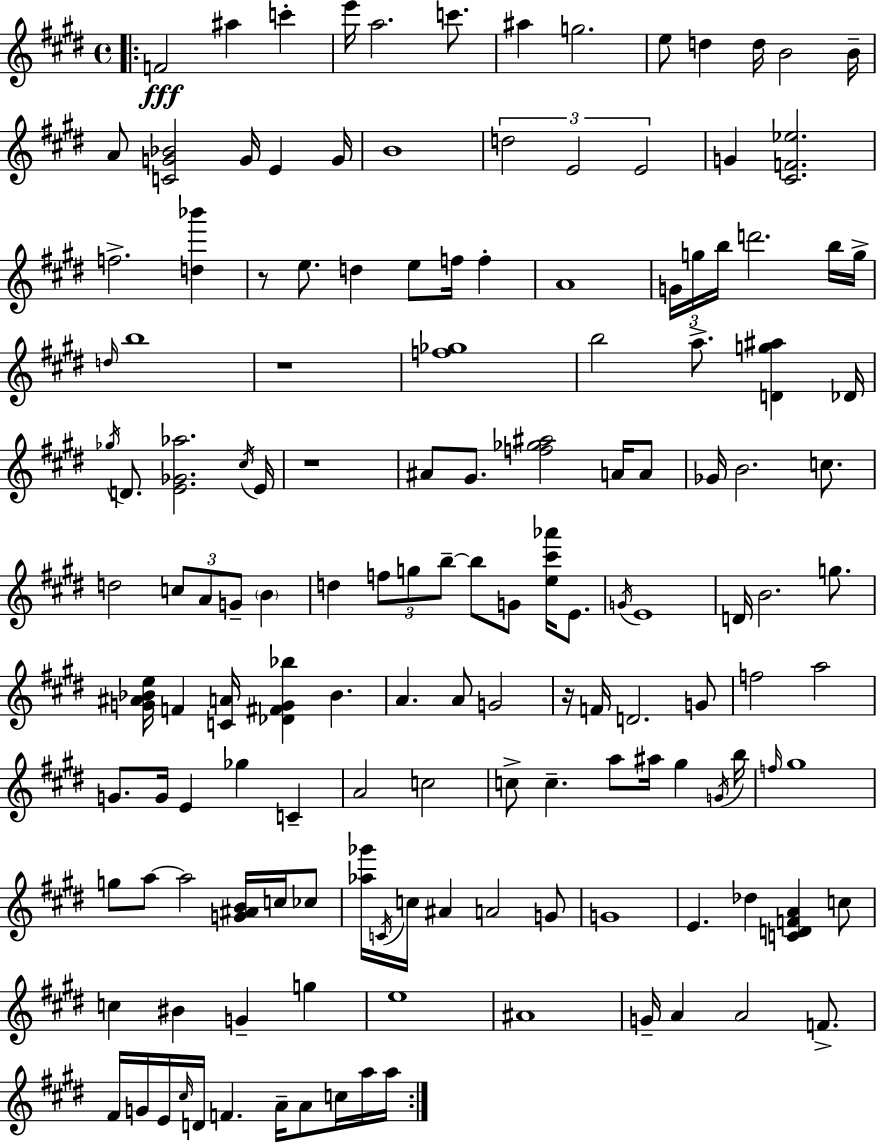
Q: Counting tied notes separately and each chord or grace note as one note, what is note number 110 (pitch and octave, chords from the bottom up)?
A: C5